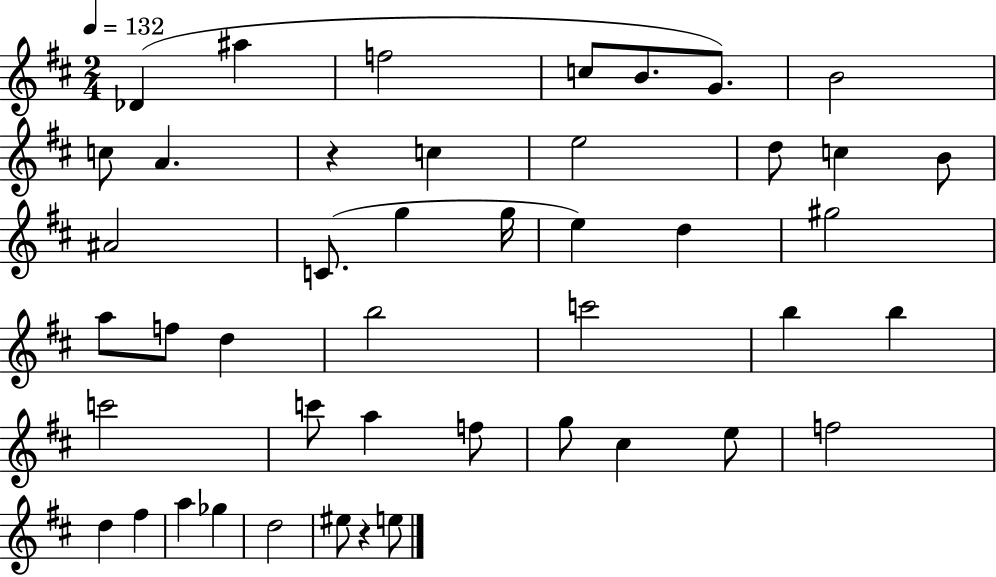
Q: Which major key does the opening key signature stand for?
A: D major